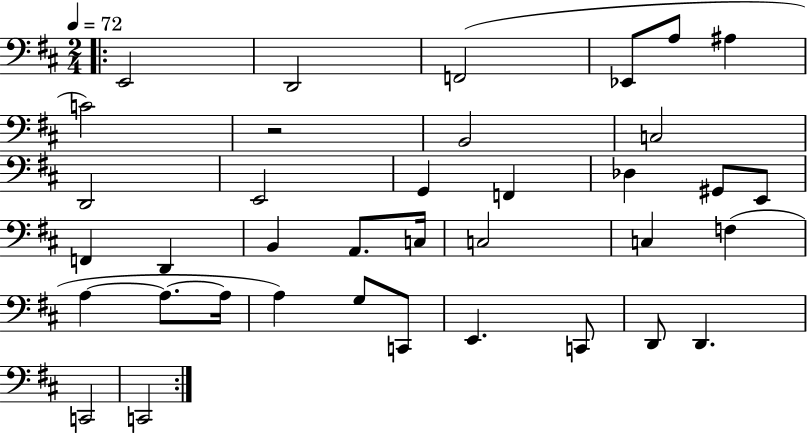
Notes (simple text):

E2/h D2/h F2/h Eb2/e A3/e A#3/q C4/h R/h B2/h C3/h D2/h E2/h G2/q F2/q Db3/q G#2/e E2/e F2/q D2/q B2/q A2/e. C3/s C3/h C3/q F3/q A3/q A3/e. A3/s A3/q G3/e C2/e E2/q. C2/e D2/e D2/q. C2/h C2/h